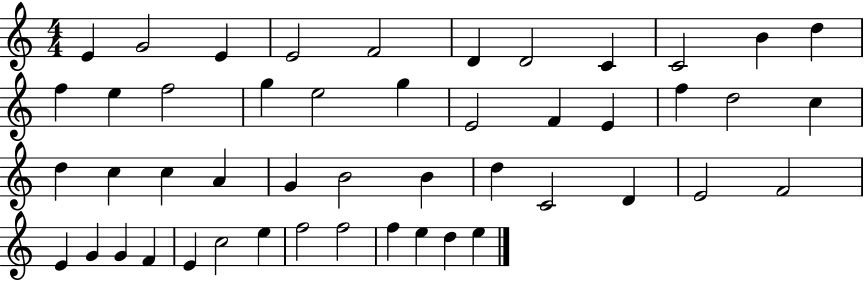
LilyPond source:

{
  \clef treble
  \numericTimeSignature
  \time 4/4
  \key c \major
  e'4 g'2 e'4 | e'2 f'2 | d'4 d'2 c'4 | c'2 b'4 d''4 | \break f''4 e''4 f''2 | g''4 e''2 g''4 | e'2 f'4 e'4 | f''4 d''2 c''4 | \break d''4 c''4 c''4 a'4 | g'4 b'2 b'4 | d''4 c'2 d'4 | e'2 f'2 | \break e'4 g'4 g'4 f'4 | e'4 c''2 e''4 | f''2 f''2 | f''4 e''4 d''4 e''4 | \break \bar "|."
}